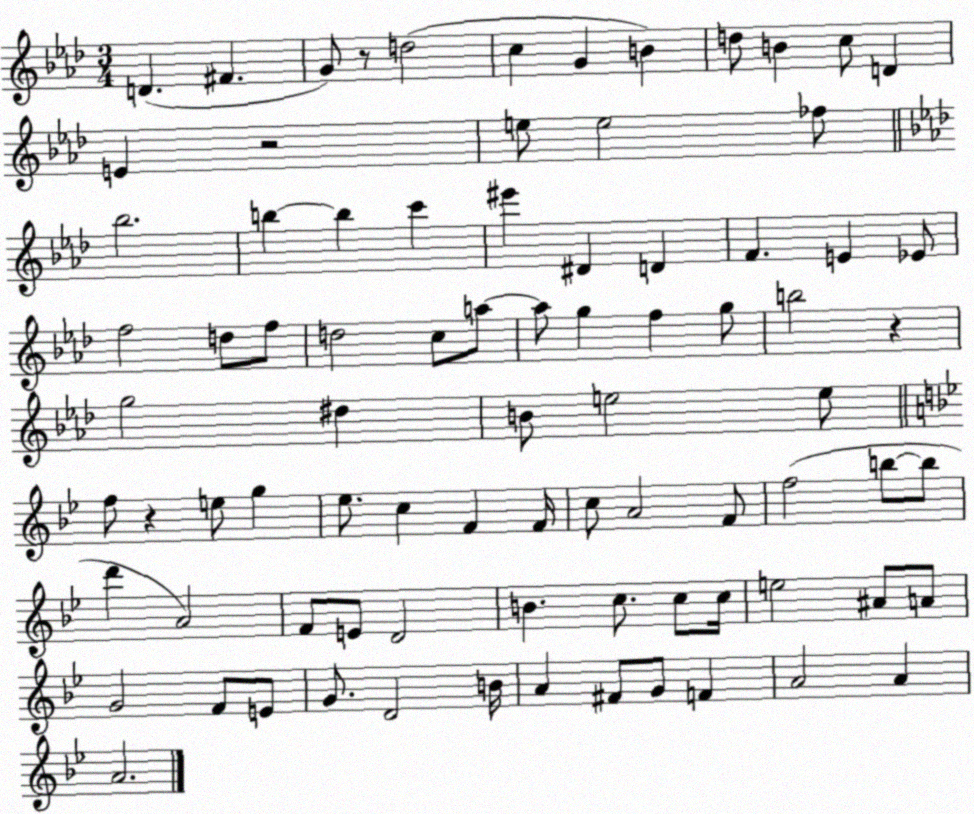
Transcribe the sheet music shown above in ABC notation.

X:1
T:
M:3/4
L:1/8
K:Ab
(=D3 ^F3 | G) z (=d4 | c2 G2 =B2) | =d =B2 c =D2 |
=E2 z4 | =e =e4 _f ||
K:Ab
b6 | =b2- =b2 c'2 | ^e'2 ^D2 =D2 | F3 =E2 _E |
f4 =d f | =d4 c =a- | =a g2 f2 g | =b4 z2 |
g4 ^d2 | =B =e4 =e ||
K:Gm
f z2 =e g2 | e3/2 c2 F2 F/2 | c A4 F | (f4 =b- =b |
d'2 A4) | F =E D4 | =B3 c3/2 c c/2 | =e4 ^A =A |
G4 F =E | G3/2 D4 =B/2 | A2 ^F G =F2 | A4 A2 |
A6 |]